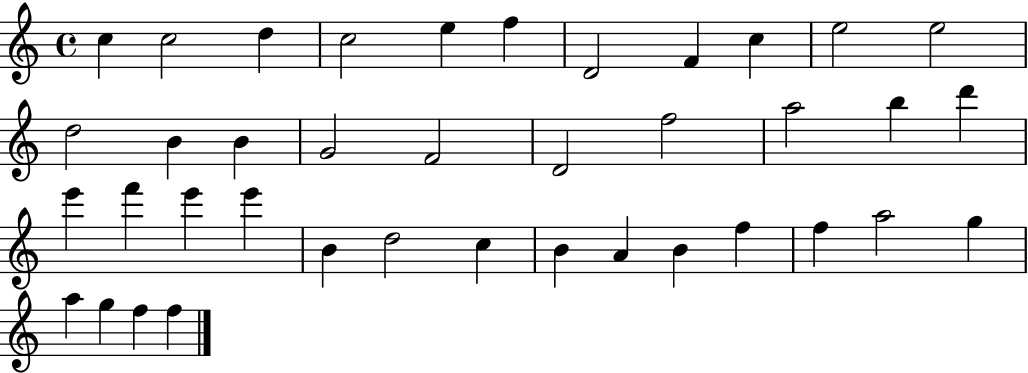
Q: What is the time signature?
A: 4/4